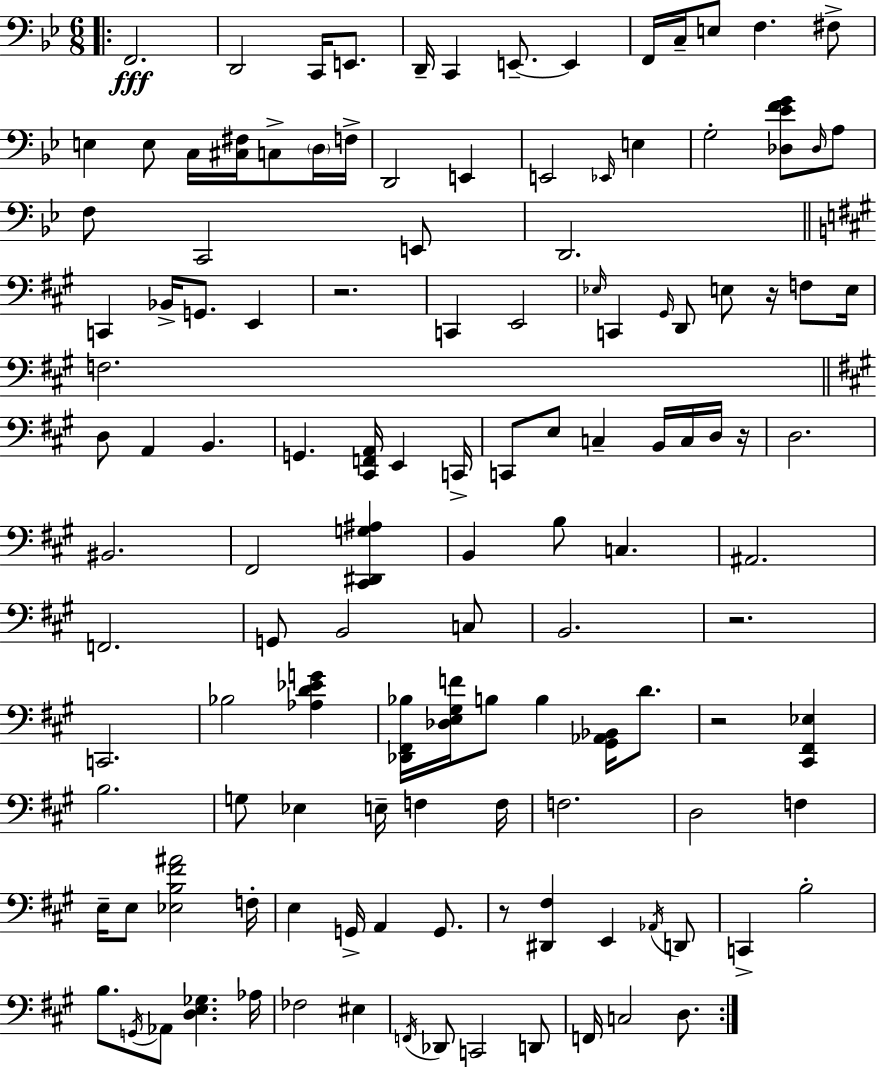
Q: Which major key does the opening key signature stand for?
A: Bb major